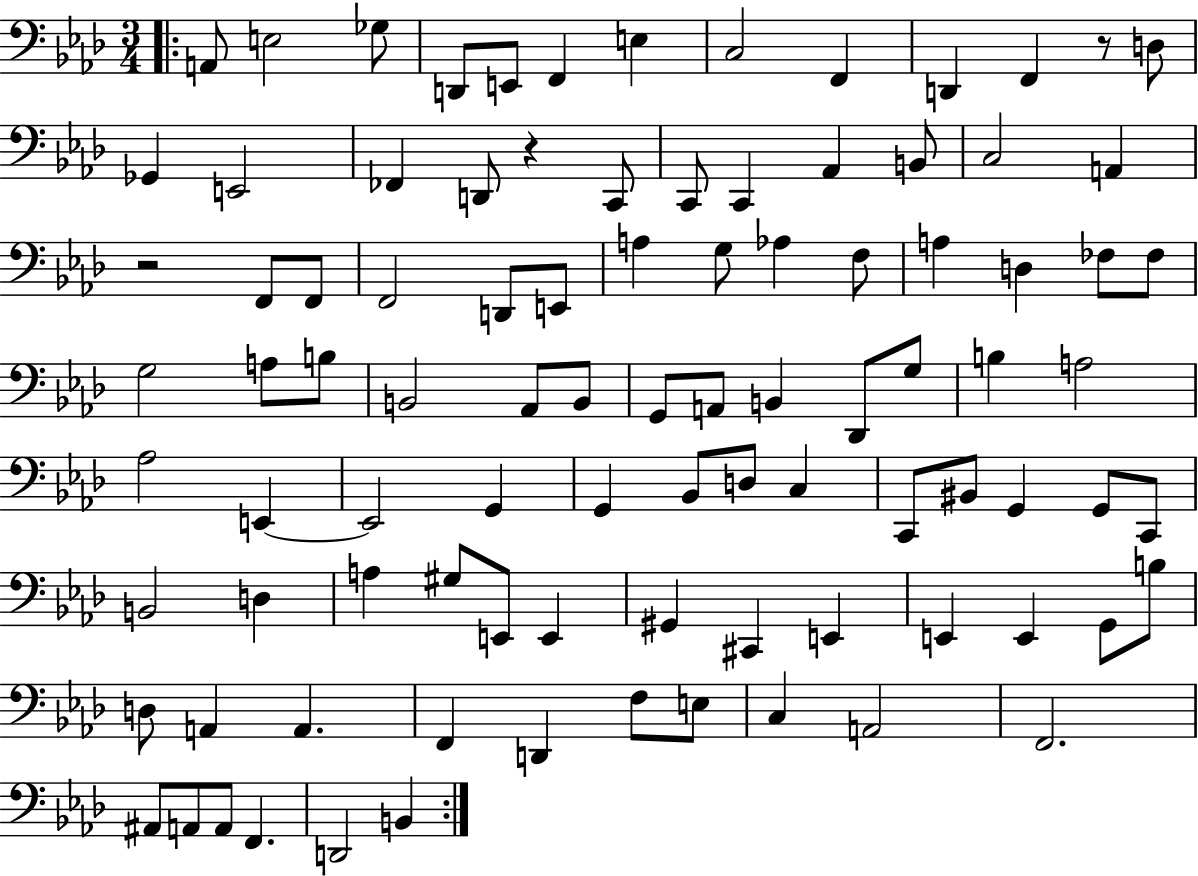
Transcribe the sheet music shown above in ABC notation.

X:1
T:
M:3/4
L:1/8
K:Ab clef=bass
|: =A,, =E,4 _G, | =D,, =E,, F,,2 =E,2 | C,4 F,,2 | =D,,2 F,,2 z =D, |
_G,,2 =E,,4 | _F,,2 =D,, z2 C,, | C,, C,,2 A,,2 =B,, | C,4 =A,,2 |
z4 F,, F,, | F,,4 =D,, =E,, | =A,2 G, _A,2 F, | =A,2 =D,2 _F, _F, |
G,4 =A, =B, | =B,,4 A,, =B,, | G,, =A,, =B,,2 D,, G, | =B,2 =A,4 |
A,4 =E,,2- | =E,,4 G,,2 | G,,2 B,, =D, C,2 | C,, ^B,, G,,2 G,, C,, |
=B,,4 =D,2 | =A,2 ^G, =E,, =E,,2 | ^G,,2 ^C,,2 =E,,2 | =E,,2 =E,,2 G,, =B, |
=D, =A,,2 =A,,3 | F,,2 =D,,2 F, =E, | C,2 =A,,4 | F,,6 |
^A,, =A,, =A,, F,,3 | =D,,4 =B,,2 :|